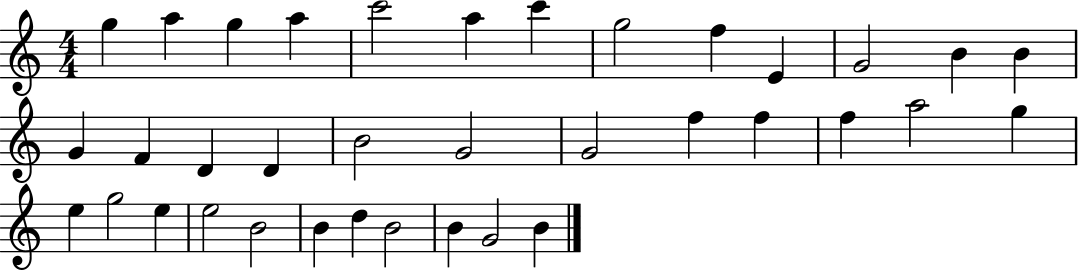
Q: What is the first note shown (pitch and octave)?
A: G5